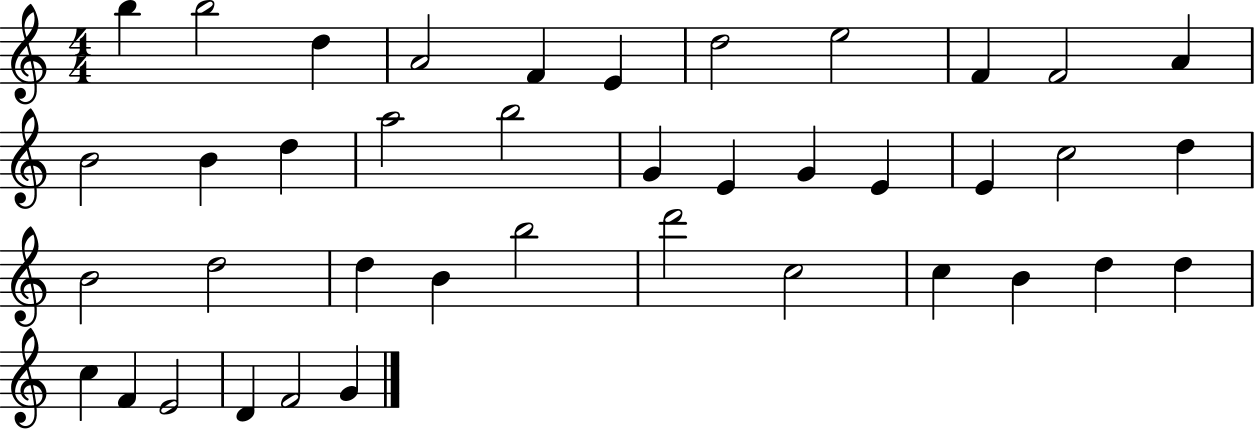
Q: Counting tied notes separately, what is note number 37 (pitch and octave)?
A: E4